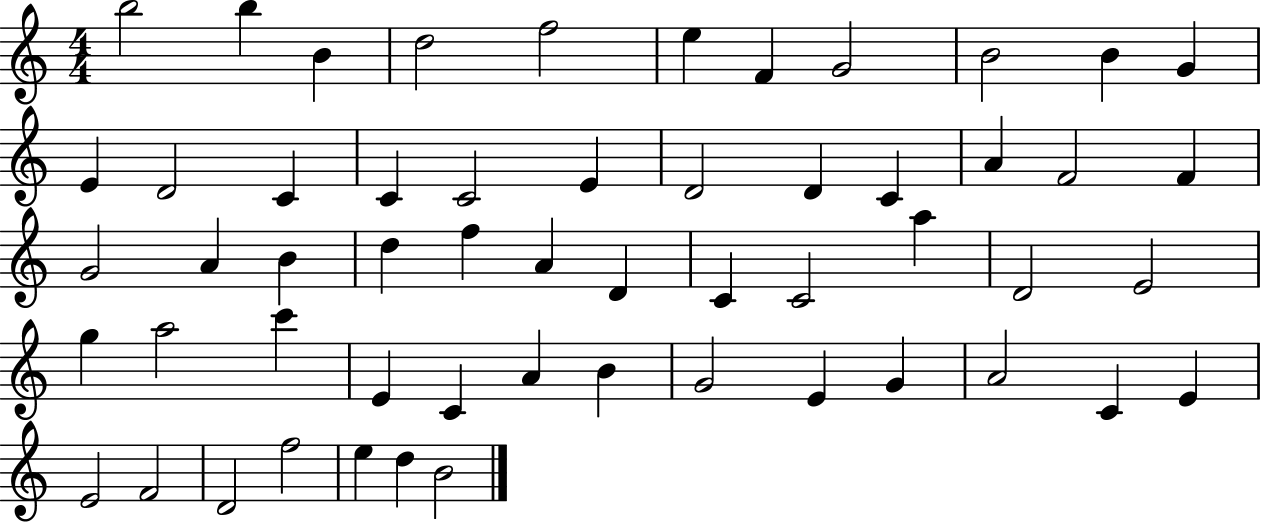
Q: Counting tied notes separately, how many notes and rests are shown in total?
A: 55